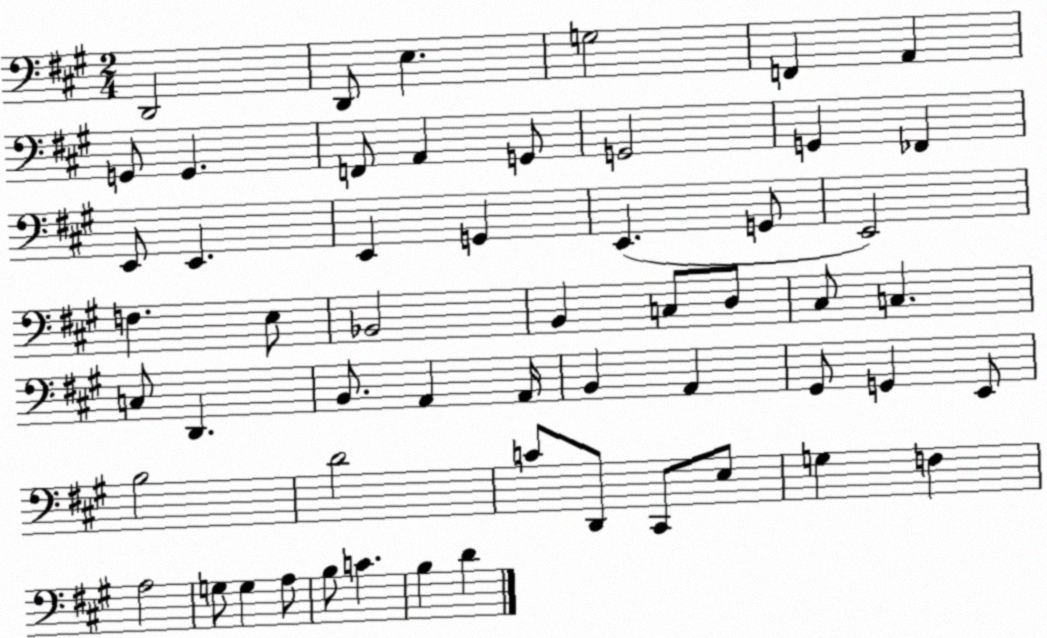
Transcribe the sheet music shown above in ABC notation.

X:1
T:
M:2/4
L:1/8
K:A clef=bass
D,,4 | D,, E,3 | =G,4 | =F,,2 A,,2 |
=G,, =G,,3 | =F,, A,,2 =G,, | =G,,4 | =G,,2 _F,,2 |
E,, E,,3 | E,,2 =G,,2 | (E,,3 =G,, | E,,4) |
=F,3 E, | _B,,4 | B,,2 =C, D, | C, =C,3 |
=C, D,,3 | B,,3/2 A,,2 A,,/2 | B,,2 A,,2 | G,, =G,,2 E,, |
B,4 | D4 | =C D,, ^C,, E, | =G,2 =F,2 |
A,4 | =G, =G,2 A, | B, =C3 | B,2 D2 |]